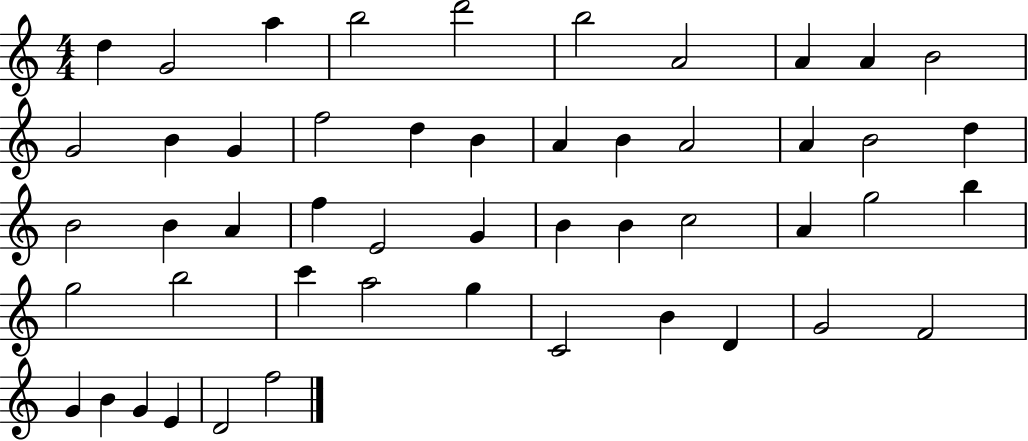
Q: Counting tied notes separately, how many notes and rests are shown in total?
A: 50